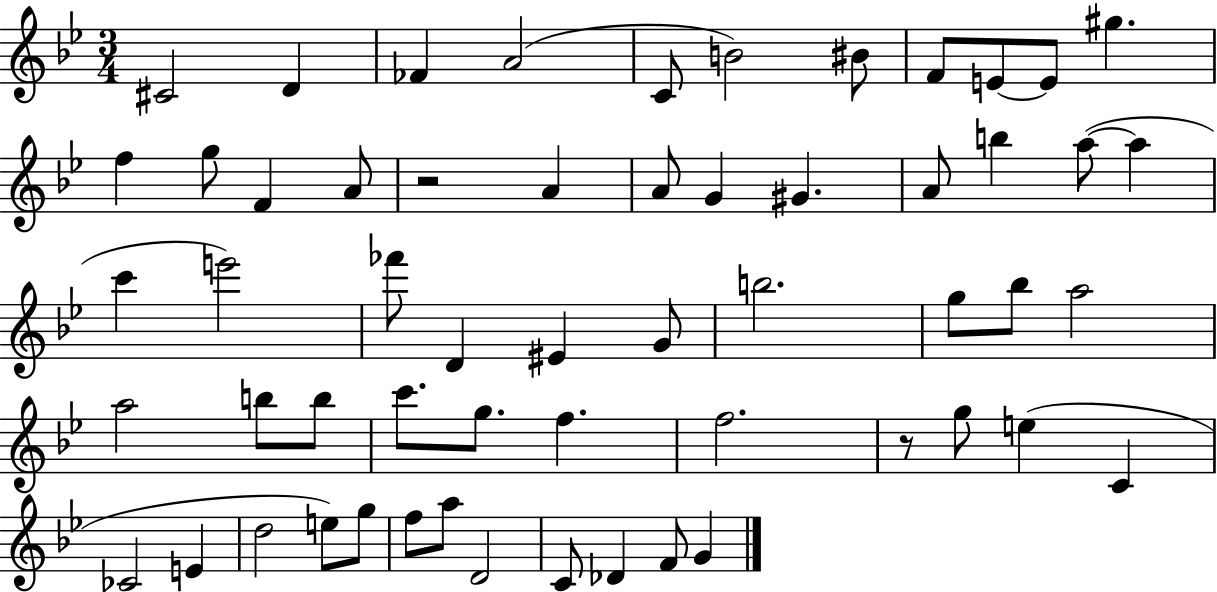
X:1
T:
M:3/4
L:1/8
K:Bb
^C4 D2 | _F2 (A4 | C =B4) ^B | F =E- =E ^g3 |
f2 g F2 A | z4 A2 | A G2 ^G3 | A =b2 (a- a2 |
c'2 =e'4) | _f' D2 ^E2 G | =b6 | g b a4 |
a4 =b =b | c'3/2 g3/2 f3 | f6 | z g (=e2 C2 |
_C4 =E2 | d4 =e) g | f a D4 | C _D2 F G2 |]